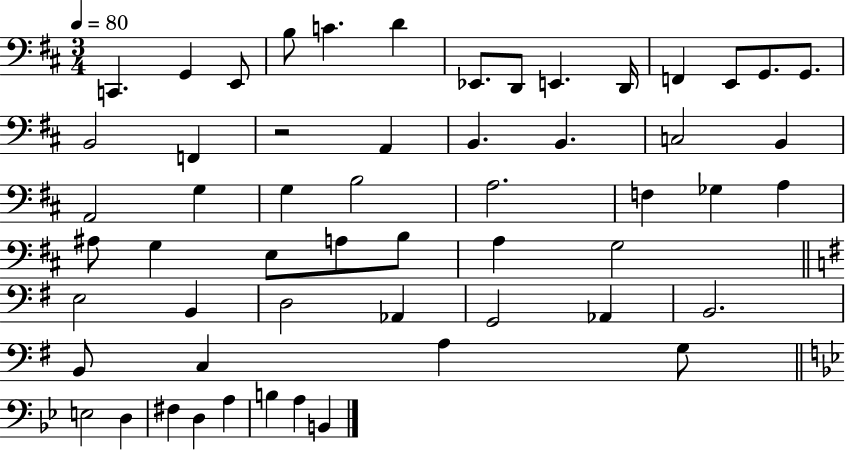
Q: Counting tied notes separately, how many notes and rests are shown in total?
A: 56